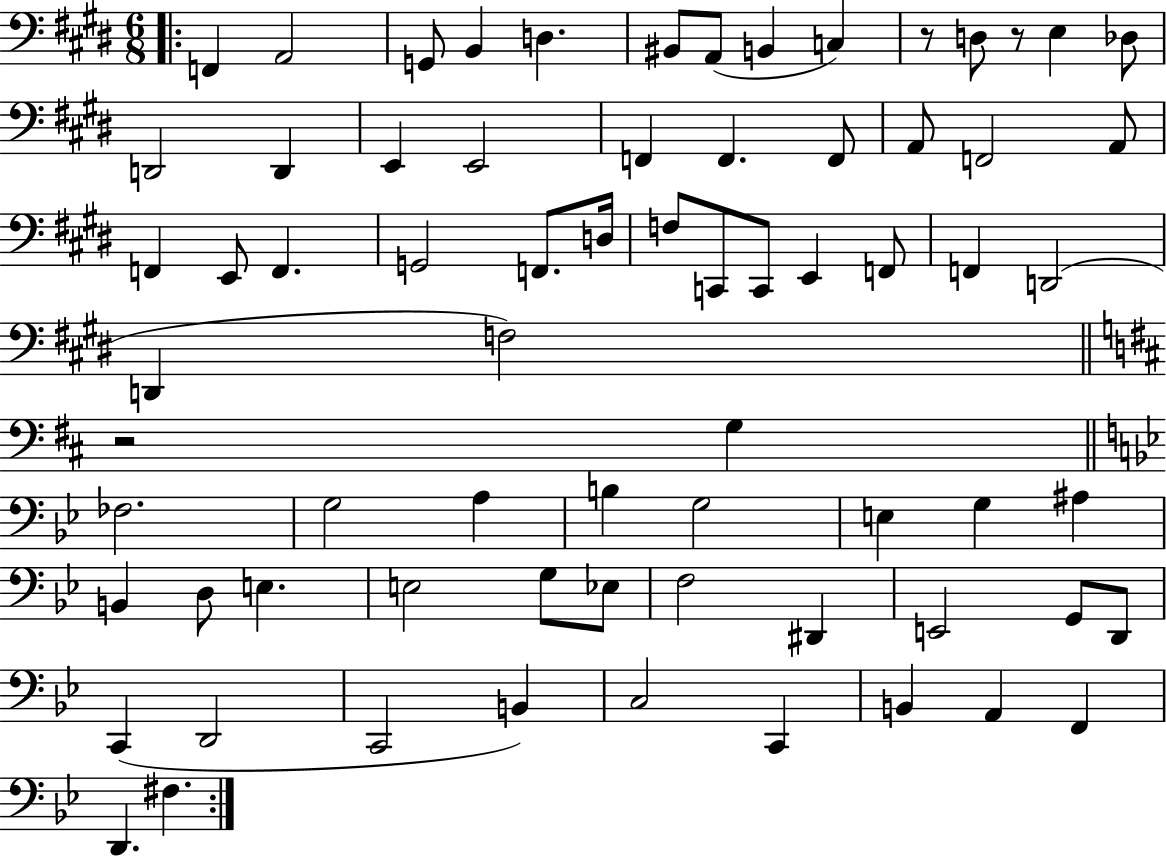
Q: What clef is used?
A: bass